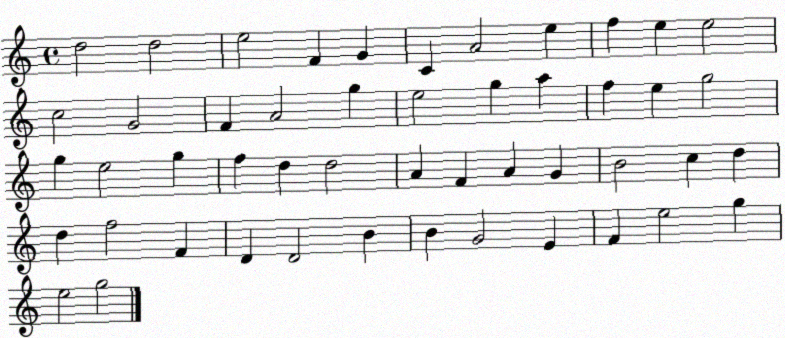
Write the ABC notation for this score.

X:1
T:
M:C
L:1/8
K:C
d4 d4 | e4 F2 G2 | C2 A4 e2 | f2 e2 e4 |
c4 G4 | F2 A4 g2 | e4 g2 a2 | f2 e2 g4 |
g2 e4 g2 | f2 d2 d4 | A2 F2 A2 G2 | B4 c2 d2 |
d2 f4 F2 | D2 D4 B2 | B2 G4 E2 | F2 e4 g2 |
e4 g4 |]